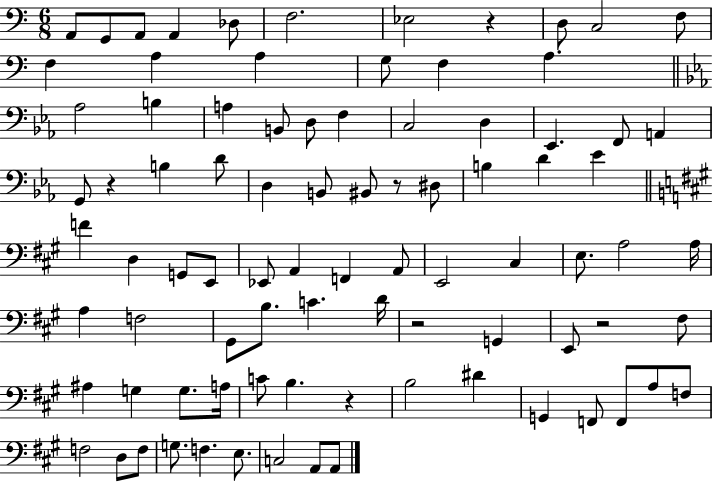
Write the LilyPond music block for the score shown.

{
  \clef bass
  \numericTimeSignature
  \time 6/8
  \key c \major
  a,8 g,8 a,8 a,4 des8 | f2. | ees2 r4 | d8 c2 f8 | \break f4 a4 a4 | g8 f4 a4. | \bar "||" \break \key ees \major aes2 b4 | a4 b,8 d8 f4 | c2 d4 | ees,4. f,8 a,4 | \break g,8 r4 b4 d'8 | d4 b,8 bis,8 r8 dis8 | b4 d'4 ees'4 | \bar "||" \break \key a \major f'4 d4 g,8 e,8 | ees,8 a,4 f,4 a,8 | e,2 cis4 | e8. a2 a16 | \break a4 f2 | gis,8 b8. c'4. d'16 | r2 g,4 | e,8 r2 fis8 | \break ais4 g4 g8. a16 | c'8 b4. r4 | b2 dis'4 | g,4 f,8 f,8 a8 f8 | \break f2 d8 f8 | g8. f4. e8. | c2 a,8 a,8 | \bar "|."
}